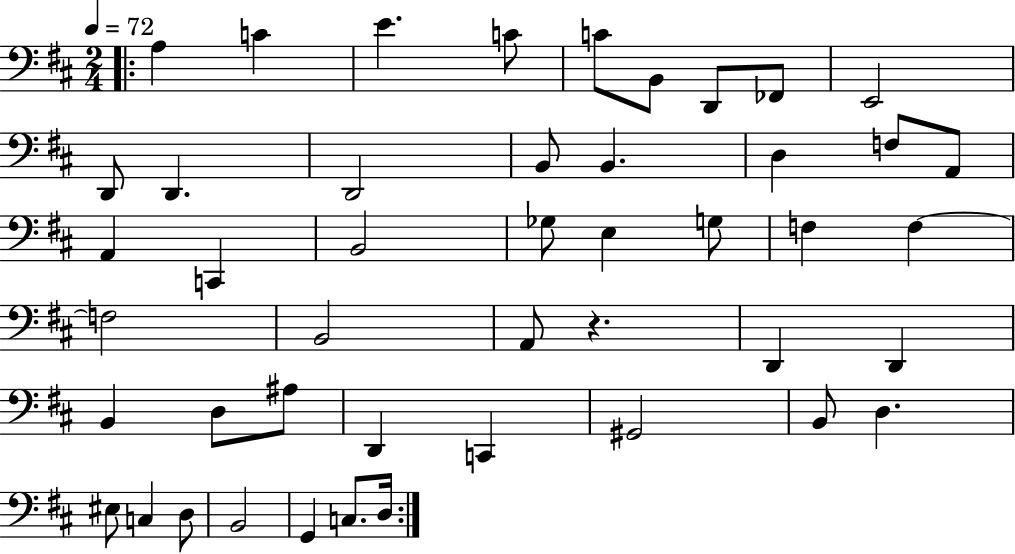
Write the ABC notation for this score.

X:1
T:
M:2/4
L:1/8
Q:1/4=72
K:D clef=bass
|: A,2 =C2 | E3 =C | =C B,, D,, _F,, | E,,4 |
D,, D,,3 | D,,4 | B,, B,,3 | D,2 =F, A,, |
A,,2 =C,,2 | B,,4 | _G, E,2 =G, | =F,2 =F,2- |
=F,4 | B,,4 | A,, z3 | D,,2 D,,2 |
B,,2 D, ^A, | D,,2 =C,,2 | ^G,,4 | B,, D,3 |
^E, =C,2 D, | B,,4 | G,,2 =C,3/2 D,/2 :|